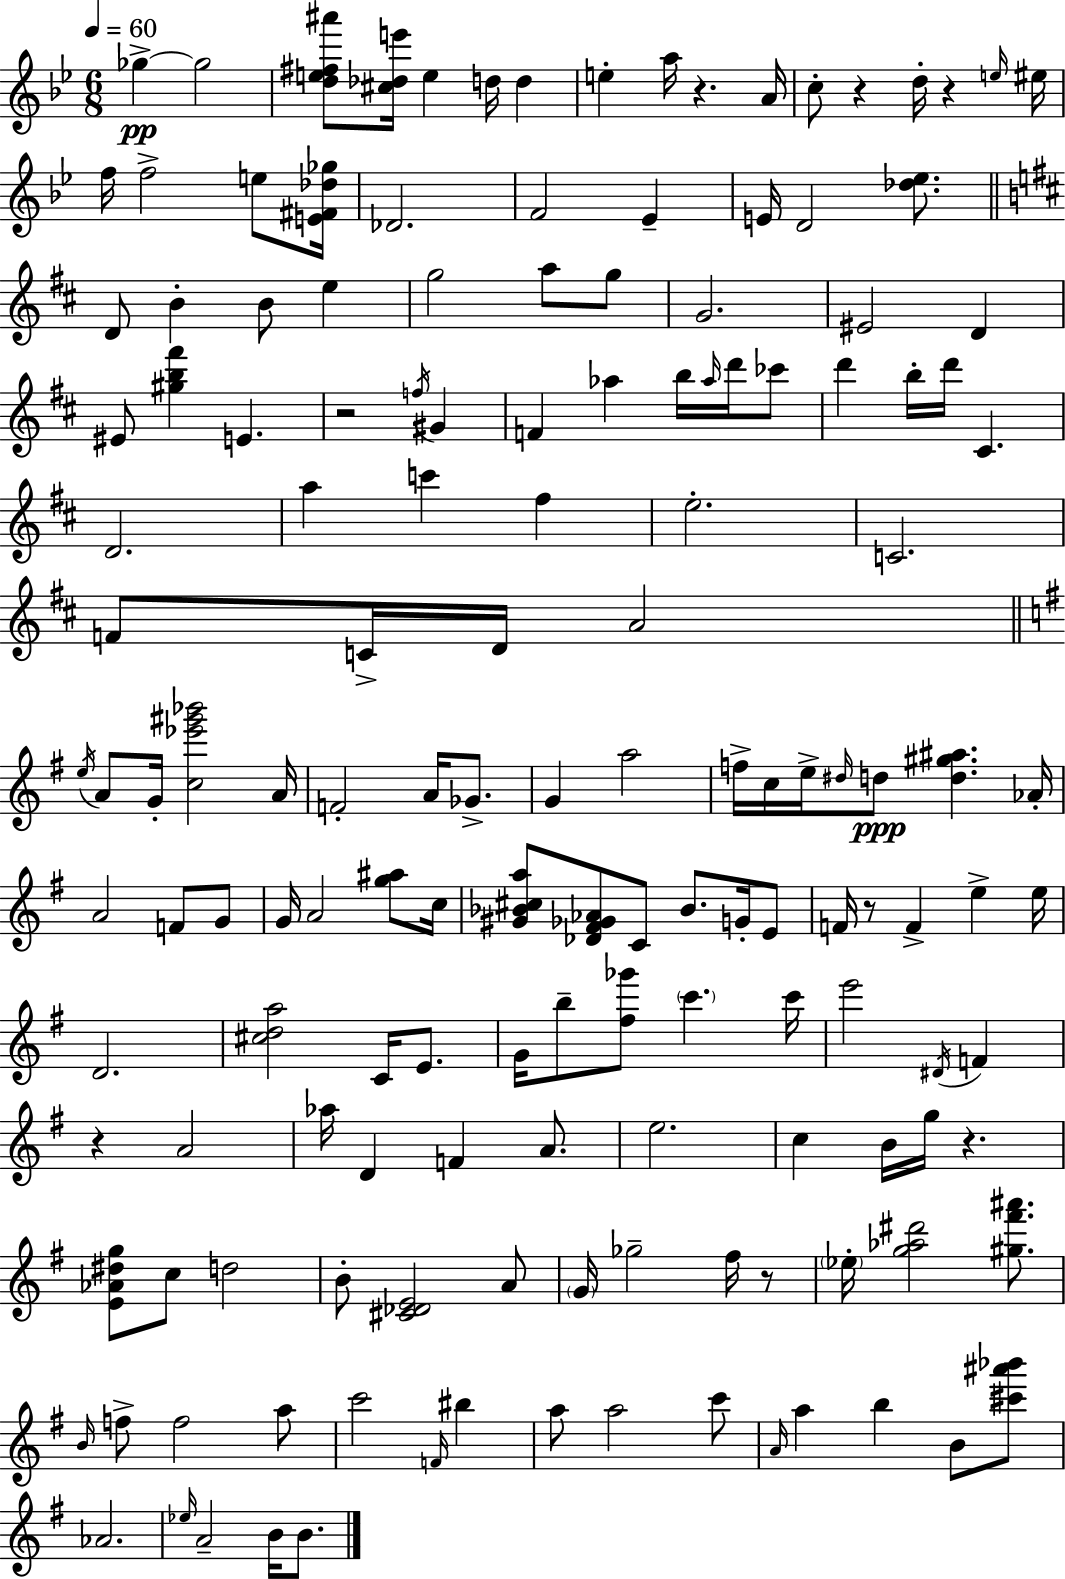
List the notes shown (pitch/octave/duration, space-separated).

Gb5/q Gb5/h [D5,E5,F#5,A#6]/e [C#5,Db5,E6]/s E5/q D5/s D5/q E5/q A5/s R/q. A4/s C5/e R/q D5/s R/q {E5/s} E#5/s F5/s F5/h E5/e [E4,F#4,Db5,Gb5]/s Db4/h. F4/h Eb4/q E4/s D4/h [Db5,Eb5]/e. D4/e B4/q B4/e E5/q G5/h A5/e G5/e G4/h. E#4/h D4/q E#4/e [G#5,B5,F#6]/q E4/q. R/h {F5/s} G#4/q F4/q Ab5/q B5/s {Ab5/s} D6/s Cb6/e D6/q B5/s D6/s C#4/q. D4/h. A5/q C6/q F#5/q E5/h. C4/h. F4/e C4/s D4/s A4/h {E5/s} A4/e G4/s [C5,Eb6,G#6,Bb6]/h A4/s F4/h A4/s Gb4/e. G4/q A5/h F5/s C5/s E5/s {D#5/s} D5/e [D5,G#5,A#5]/q. Ab4/s A4/h F4/e G4/e G4/s A4/h [G5,A#5]/e C5/s [G#4,Bb4,C#5,A5]/e [Db4,F#4,Gb4,Ab4]/e C4/e Bb4/e. G4/s E4/e F4/s R/e F4/q E5/q E5/s D4/h. [C#5,D5,A5]/h C4/s E4/e. G4/s B5/e [F#5,Gb6]/e C6/q. C6/s E6/h {D#4/s} F4/q R/q A4/h Ab5/s D4/q F4/q A4/e. E5/h. C5/q B4/s G5/s R/q. [E4,Ab4,D#5,G5]/e C5/e D5/h B4/e [C#4,Db4,E4]/h A4/e G4/s Gb5/h F#5/s R/e Eb5/s [G5,Ab5,D#6]/h [G#5,F#6,A#6]/e. {B4/s} F5/e F5/h A5/e C6/h {F4/s} B#5/q A5/e A5/h C6/e {A4/s} A5/q B5/q B4/e [C#6,A#6,Bb6]/e Ab4/h. {Eb5/s} A4/h B4/s B4/e.